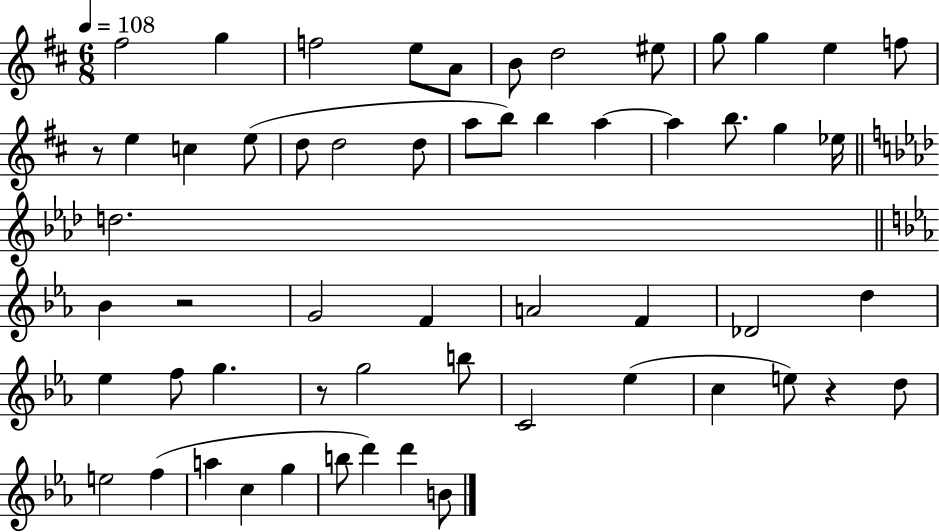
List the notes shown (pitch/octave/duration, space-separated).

F#5/h G5/q F5/h E5/e A4/e B4/e D5/h E#5/e G5/e G5/q E5/q F5/e R/e E5/q C5/q E5/e D5/e D5/h D5/e A5/e B5/e B5/q A5/q A5/q B5/e. G5/q Eb5/s D5/h. Bb4/q R/h G4/h F4/q A4/h F4/q Db4/h D5/q Eb5/q F5/e G5/q. R/e G5/h B5/e C4/h Eb5/q C5/q E5/e R/q D5/e E5/h F5/q A5/q C5/q G5/q B5/e D6/q D6/q B4/e